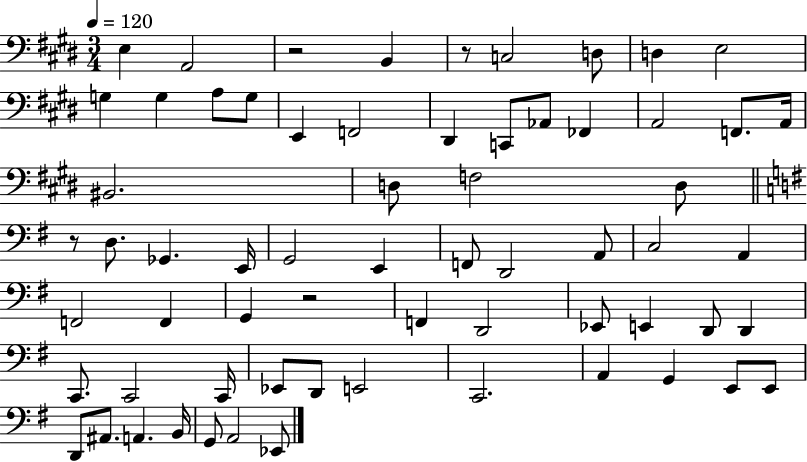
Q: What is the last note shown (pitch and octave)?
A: Eb2